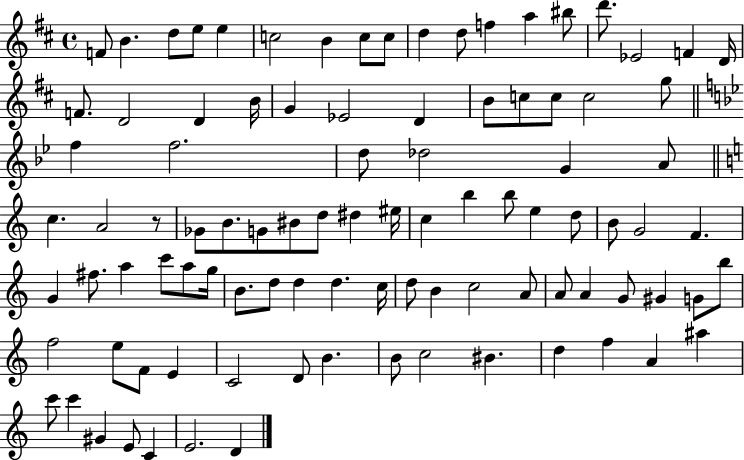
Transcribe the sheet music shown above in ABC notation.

X:1
T:
M:C
L:1/8
K:D
=F B3 d e e2 | =c4 B2 =c =c | d2 d =f2 a2 ^b | d'3/2 _E4 =F2 D/2 |
=F3/2 D4 D2 B/2 | G2 _E4 D2 | B =c =c =c4 g ||
K:Bb
f2 f6 | d _d4 G2 A ||
K:C
c3 A4 z | _G B3/2 =G ^B d ^d2 ^e/2 | c2 b2 b e2 d | B G4 F3 |
G2 ^f3/2 a2 c' a g/2 | B3/2 d d2 d3 c/2 | d B2 c4 A | A A2 G ^G2 =G b |
f4 e F E2 | C4 D B3 | B c4 ^B3 | d2 f2 A2 ^a2 |
c' c'2 ^G2 E C2 | E6 D2 |]